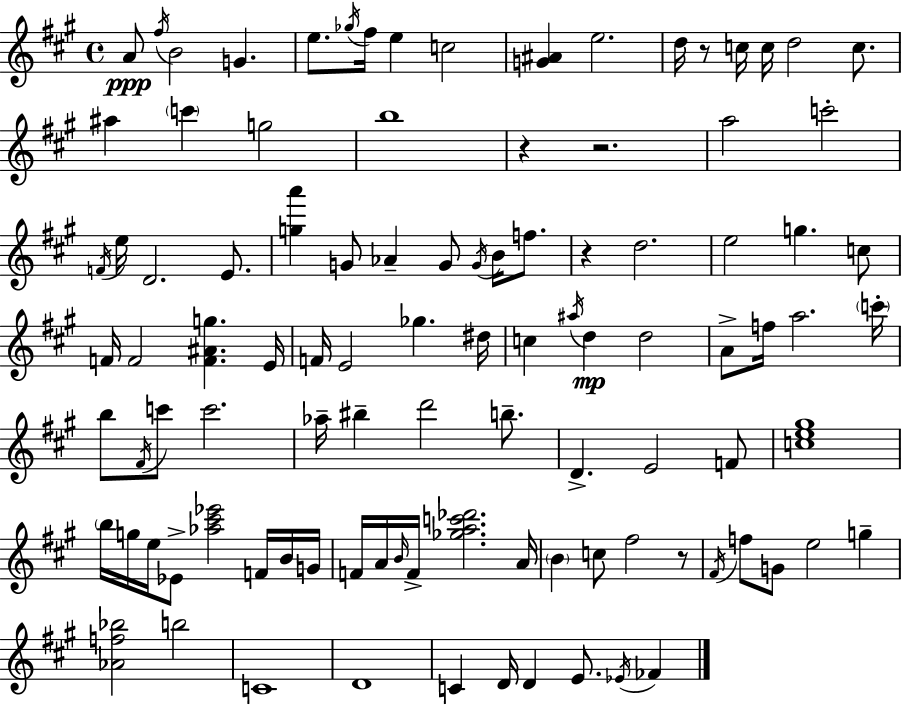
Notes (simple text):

A4/e {F#5/s} B4/h G4/q. E5/e. {Gb5/s} F#5/s E5/q C5/h [G4,A#4]/q E5/h. D5/s R/e C5/s C5/s D5/h C5/e. A#5/q C6/q G5/h B5/w R/q R/h. A5/h C6/h {F4/s} E5/s D4/h. E4/e. [G5,A6]/q G4/e Ab4/q G4/e {G4/s} B4/s F5/e. R/q D5/h. E5/h G5/q. C5/e F4/s F4/h [F4,A#4,G5]/q. E4/s F4/s E4/h Gb5/q. D#5/s C5/q {A#5/s} D5/q D5/h A4/e F5/s A5/h. C6/s B5/e {F#4/s} C6/e C6/h. Ab5/s B#5/q D6/h B5/e. D4/q. E4/h F4/e [C5,E5,G#5]/w B5/s G5/s E5/s Eb4/e [Ab5,C#6,Eb6]/h F4/s B4/s G4/s F4/s A4/s {B4/s} F4/s [Gb5,A5,C6,Db6]/h. A4/s B4/q C5/e F#5/h R/e {F#4/s} F5/e G4/e E5/h G5/q [Ab4,F5,Bb5]/h B5/h C4/w D4/w C4/q D4/s D4/q E4/e. {Eb4/s} Fb4/q